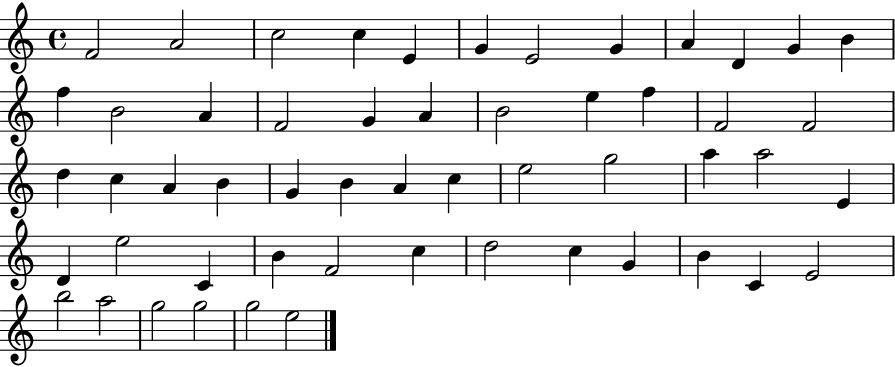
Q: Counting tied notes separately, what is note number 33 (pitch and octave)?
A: G5